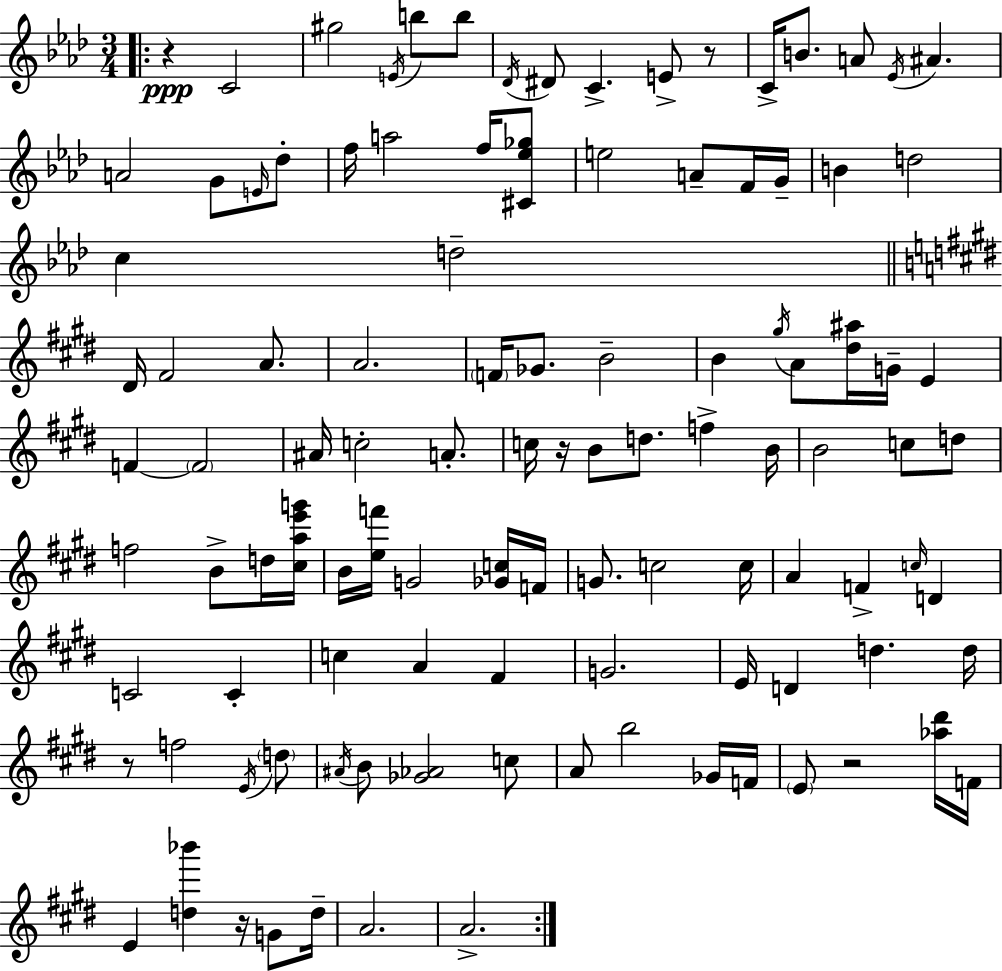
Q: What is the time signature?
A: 3/4